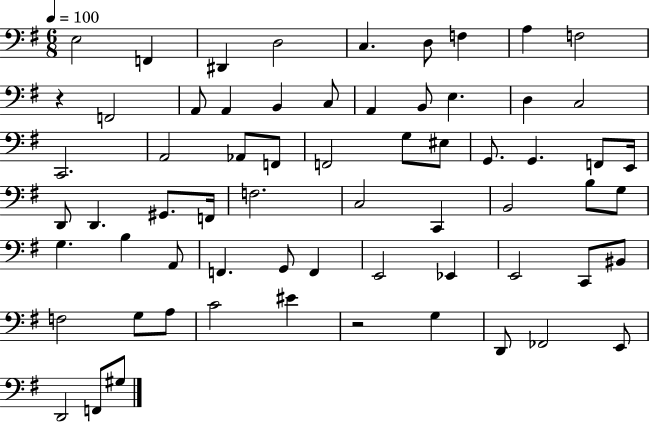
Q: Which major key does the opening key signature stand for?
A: G major